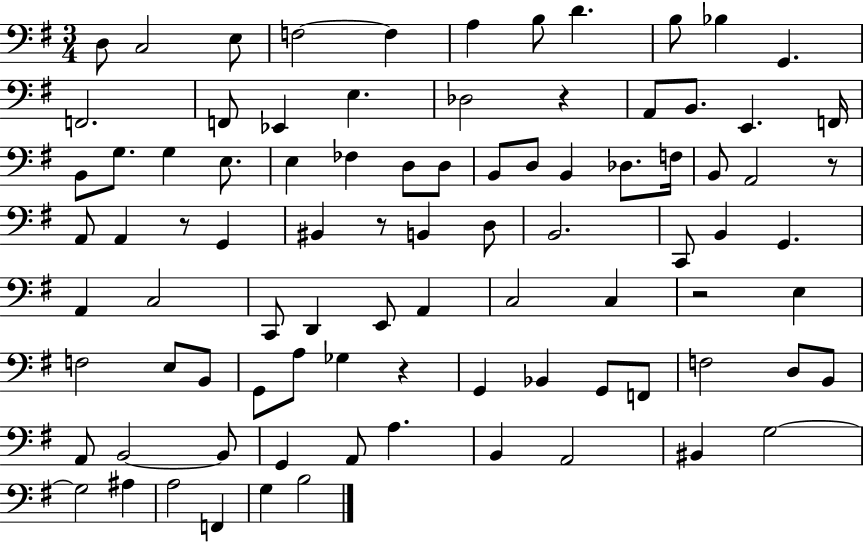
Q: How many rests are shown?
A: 6